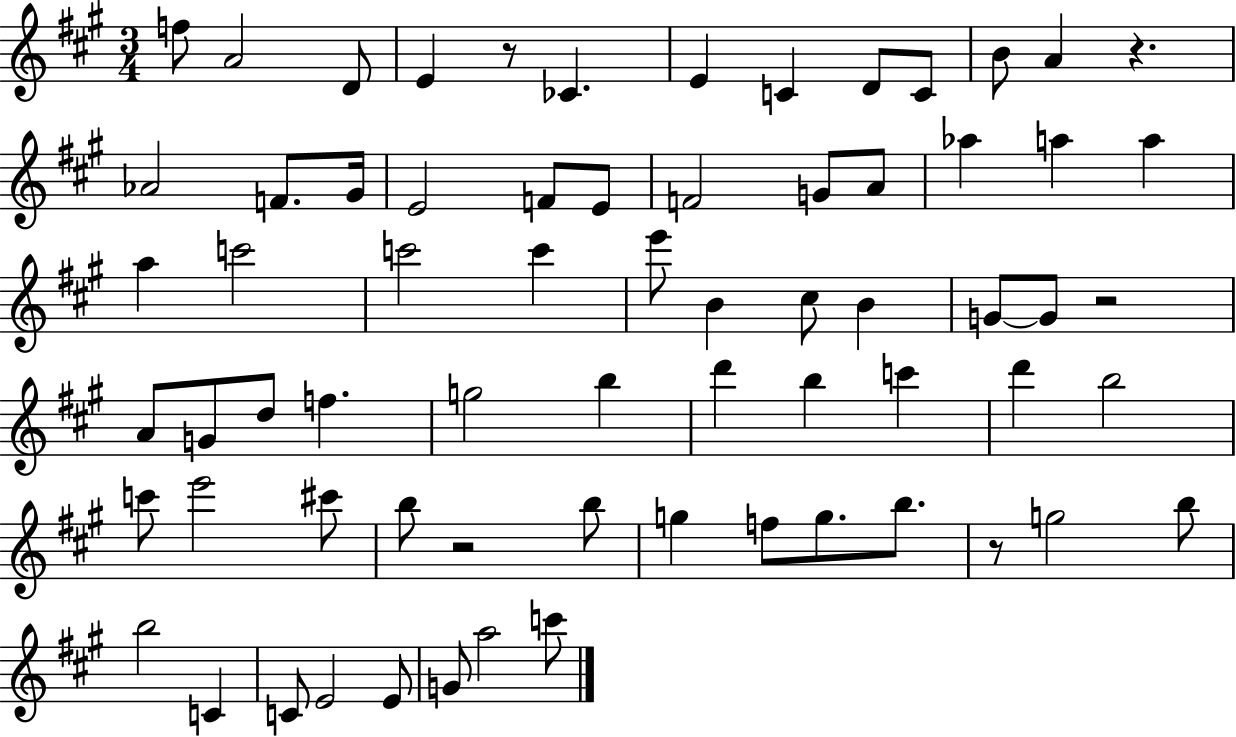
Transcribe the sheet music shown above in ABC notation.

X:1
T:
M:3/4
L:1/8
K:A
=f A4 D | E2 z _C3 | E2 =C2 D =C | B A2 z3 |
_A4 =F3/2 G/2 | E4 =F E | =F4 =G A | _a2 =a2 =a2 |
a2 =c'4 | =c'4 =c'2 | e' B2 c B2 | =G- =G z4 |
A =G d =f3 | =g4 b2 | d'2 b2 =c'2 | d'2 b4 |
=c' e'4 ^c' | b z4 b | =g2 =f =g3/2 b3/2 | z =g4 b |
b4 =C2 | =C E4 E | =G a4 =c' |]